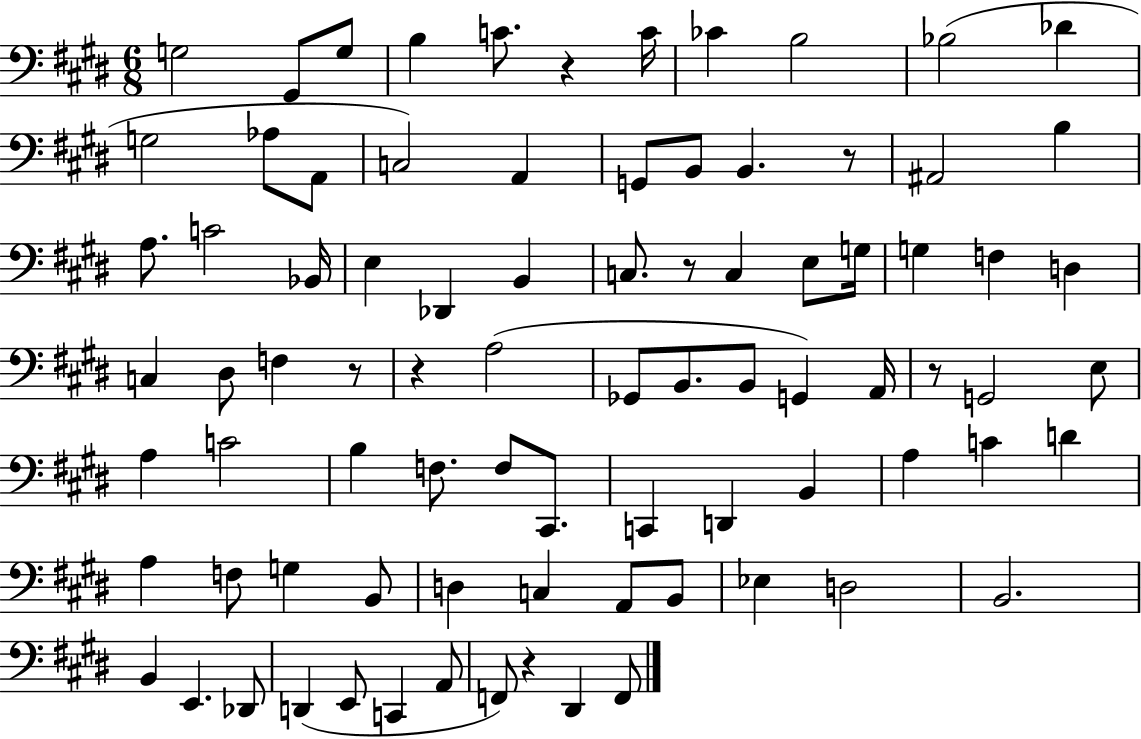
G3/h G#2/e G3/e B3/q C4/e. R/q C4/s Cb4/q B3/h Bb3/h Db4/q G3/h Ab3/e A2/e C3/h A2/q G2/e B2/e B2/q. R/e A#2/h B3/q A3/e. C4/h Bb2/s E3/q Db2/q B2/q C3/e. R/e C3/q E3/e G3/s G3/q F3/q D3/q C3/q D#3/e F3/q R/e R/q A3/h Gb2/e B2/e. B2/e G2/q A2/s R/e G2/h E3/e A3/q C4/h B3/q F3/e. F3/e C#2/e. C2/q D2/q B2/q A3/q C4/q D4/q A3/q F3/e G3/q B2/e D3/q C3/q A2/e B2/e Eb3/q D3/h B2/h. B2/q E2/q. Db2/e D2/q E2/e C2/q A2/e F2/e R/q D#2/q F2/e